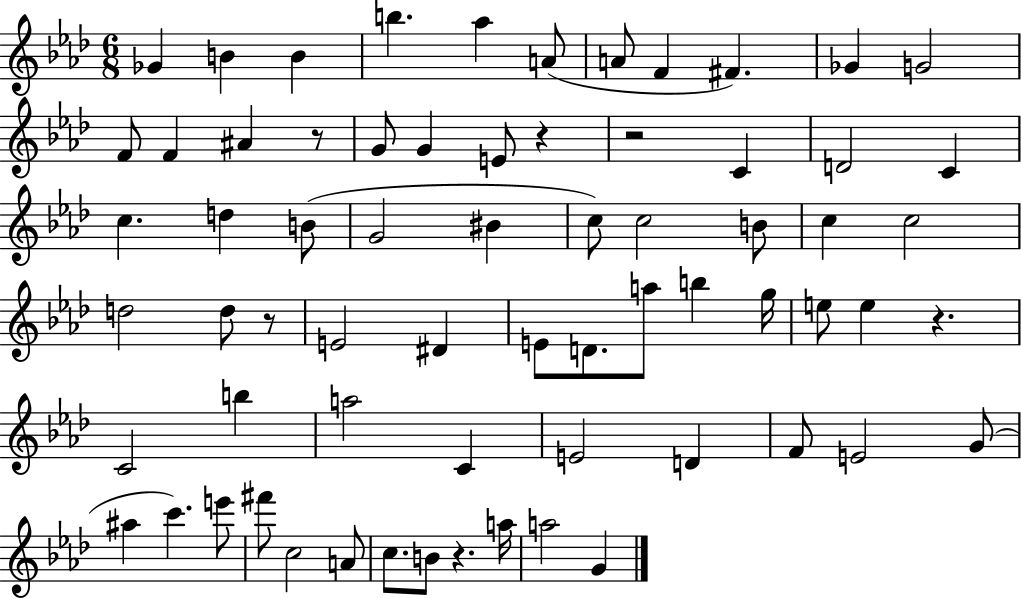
X:1
T:
M:6/8
L:1/8
K:Ab
_G2 =B2 =B2 | =b3 a2 (=A | =A F2 ^F3) | _G2 =G4 |
F F2 ^A2 z | G G2 =E z2 | z4 C2 | =D4 C2 |
c3 =d2 (=B | G4 ^B2 | c) c4 =B | c2 c4 |
=d4 =d z | =E4 ^D2 | =E =D3/2 =a =b2 g/2 | =e =e2 z3 |
C4 =b2 | =a4 C2 | =E4 =D2 | F =E4 (G |
^a2 c'3) =e' | ^f' c4 =A | c3/2 =B z3 =a/2 | =a4 G2 |]